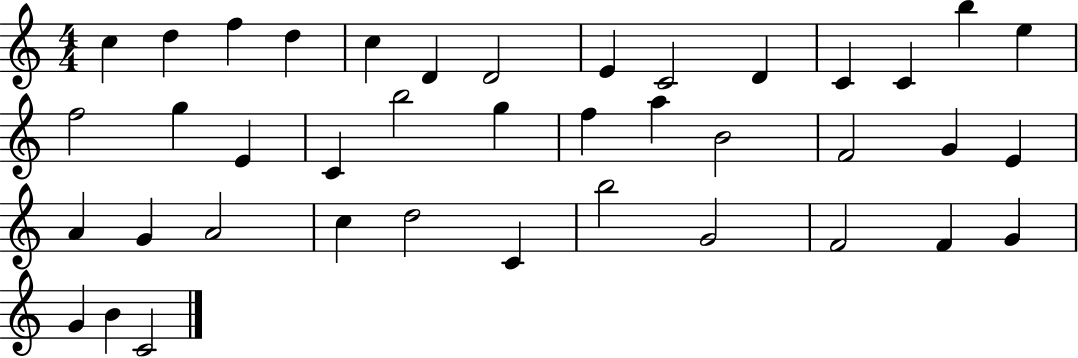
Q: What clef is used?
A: treble